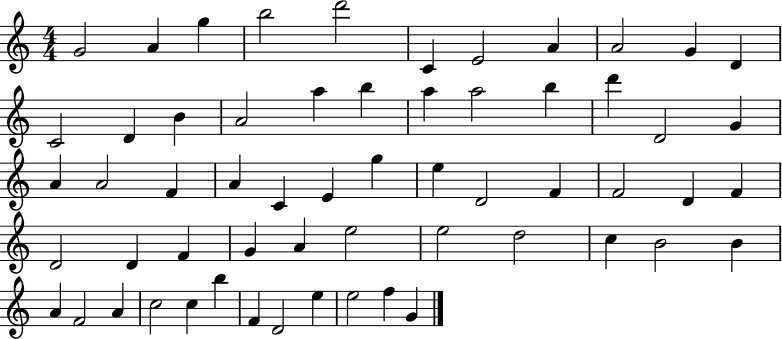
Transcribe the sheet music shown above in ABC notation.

X:1
T:
M:4/4
L:1/8
K:C
G4 A2 g2 | b4 d'4 | C2 E4 A2 | A4 G2 D2 |
C4 D2 B2 | A4 a2 b2 | a2 a4 b2 | d'2 D4 G2 |
A2 A4 F2 | A2 C2 E2 g2 | e2 D4 F2 | F4 D2 F2 |
D4 D2 F2 | G2 A2 e4 | e4 d4 | c2 B4 B2 |
A2 F4 A2 | c4 c2 b2 | F2 D4 e2 | e4 f2 G2 |]